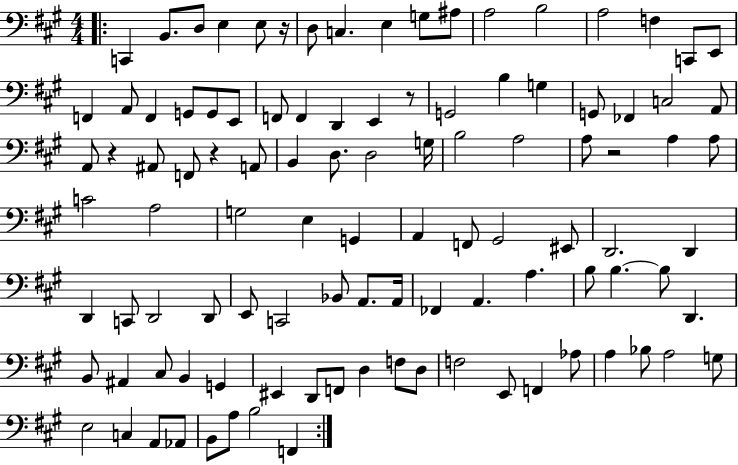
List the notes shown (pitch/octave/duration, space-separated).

C2/q B2/e. D3/e E3/q E3/e R/s D3/e C3/q. E3/q G3/e A#3/e A3/h B3/h A3/h F3/q C2/e E2/e F2/q A2/e F2/q G2/e G2/e E2/e F2/e F2/q D2/q E2/q R/e G2/h B3/q G3/q G2/e Fb2/q C3/h A2/e A2/e R/q A#2/e F2/e R/q A2/e B2/q D3/e. D3/h G3/s B3/h A3/h A3/e R/h A3/q A3/e C4/h A3/h G3/h E3/q G2/q A2/q F2/e G#2/h E#2/e D2/h. D2/q D2/q C2/e D2/h D2/e E2/e C2/h Bb2/e A2/e. A2/s Fb2/q A2/q. A3/q. B3/e B3/q. B3/e D2/q. B2/e A#2/q C#3/e B2/q G2/q E#2/q D2/e F2/e D3/q F3/e D3/e F3/h E2/e F2/q Ab3/e A3/q Bb3/e A3/h G3/e E3/h C3/q A2/e Ab2/e B2/e A3/e B3/h F2/q